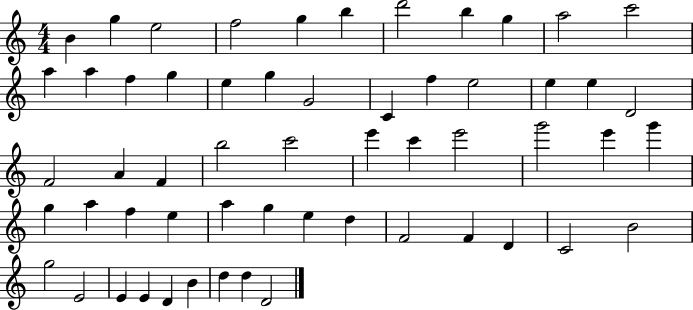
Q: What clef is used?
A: treble